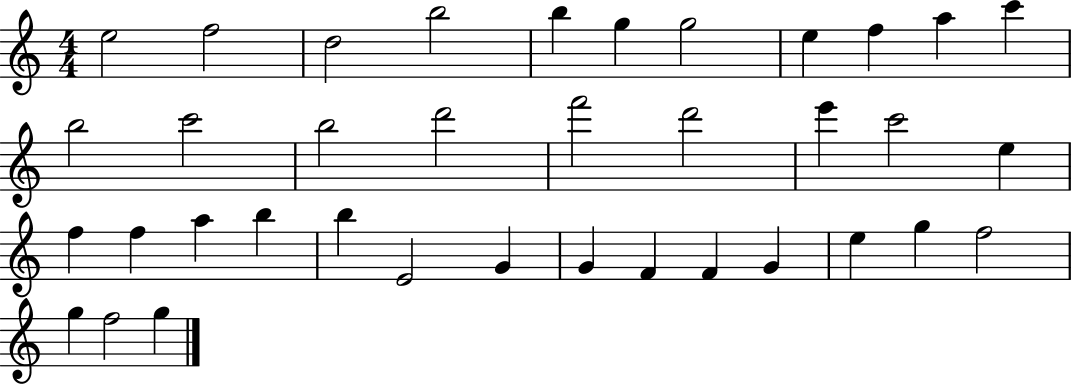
E5/h F5/h D5/h B5/h B5/q G5/q G5/h E5/q F5/q A5/q C6/q B5/h C6/h B5/h D6/h F6/h D6/h E6/q C6/h E5/q F5/q F5/q A5/q B5/q B5/q E4/h G4/q G4/q F4/q F4/q G4/q E5/q G5/q F5/h G5/q F5/h G5/q